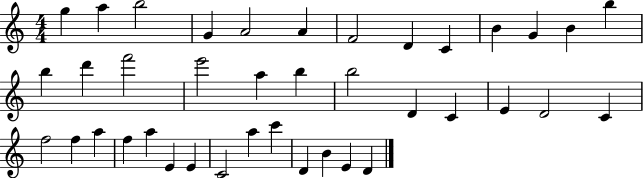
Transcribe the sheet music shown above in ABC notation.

X:1
T:
M:4/4
L:1/8
K:C
g2 a2 b4 | G2 A4 A2 | F4 D2 C2 | B2 G2 B2 b2 |
b2 d'2 f'4 | e'4 a2 b2 | b4 D2 C2 | E2 D4 C2 |
f4 f2 a2 | f2 a2 E2 E2 | C4 a2 c'2 | D2 B2 E2 D2 |]